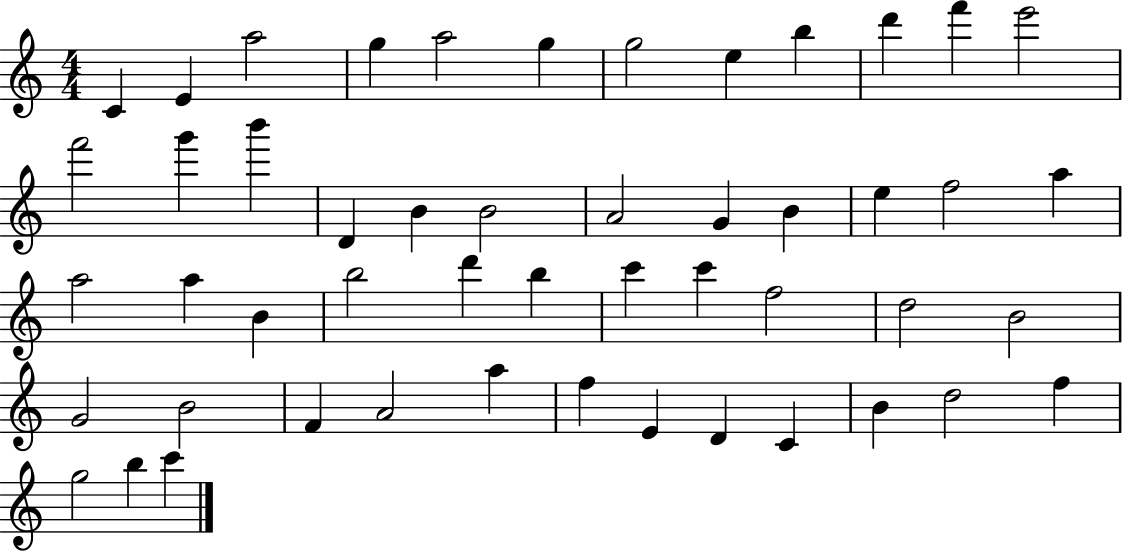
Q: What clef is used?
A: treble